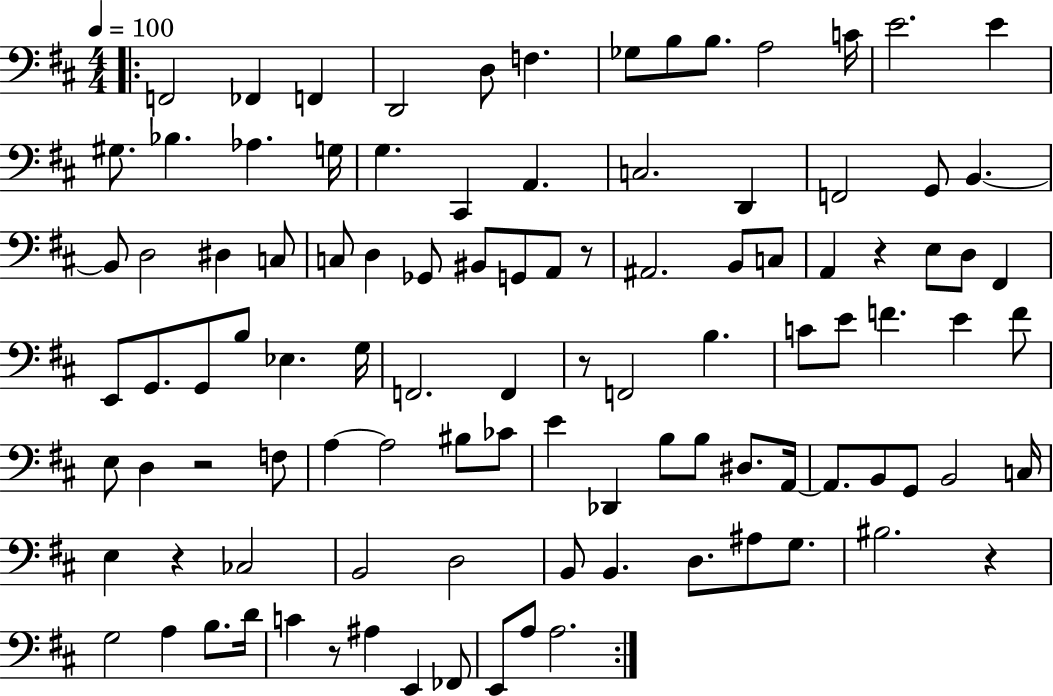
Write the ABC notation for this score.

X:1
T:
M:4/4
L:1/8
Q:1/4=100
K:D clef=bass
|: =F,,4 _F,,2 =F,,2 | D,,4 D, =F,3 | _G, B, B,3/2 A,4 =C/2 | E6 E2 |
^G,3/2 _B,3 _A,3 =G,/2 | G,3 C,,2 A,,3 | =C,6 D,,2 | =F,,4 G,, B,,3- |
B,, D,4 ^D,2 =C, | =C, D,2 _G,, ^B,, =G,, A,, z | ^A,,6 B,, =C, | A,,2 z2 E, D, F,,2 |
E,, G,,3/2 G,, B, _E,3 G,/2 | =F,,6 =F,,2 | z =F,,4 B,3 | =C E =F3 E2 =F |
E, D,2 z4 =F, | A,2- A,4 ^B, _C | E2 _D,,2 B, B, ^D,3/2 A,,/2- | A,,3/2 B,, G,, B,,4 =C,/2 |
E,2 z2 _C,4 | B,,4 D,4 | B,, B,,3 D,3/2 ^A, G,3/2 | ^B,6 z2 |
G,4 A,2 B,3/2 D/2 | =C2 z ^A,2 E,,2 _F,, | E,, A, A,6 :|